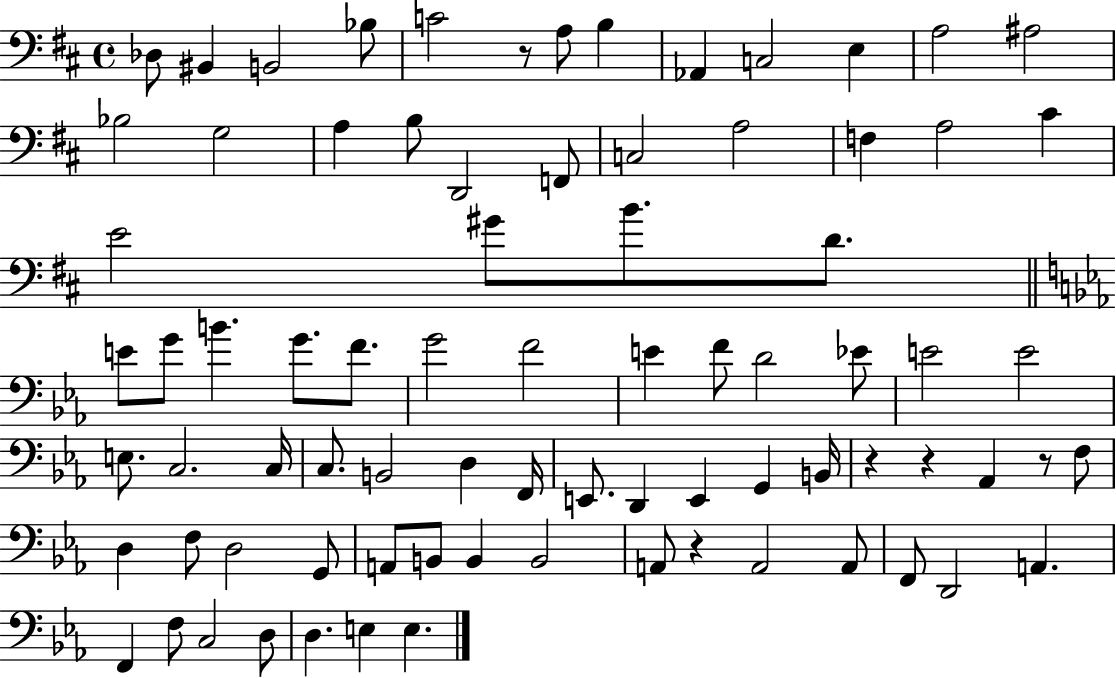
{
  \clef bass
  \time 4/4
  \defaultTimeSignature
  \key d \major
  des8 bis,4 b,2 bes8 | c'2 r8 a8 b4 | aes,4 c2 e4 | a2 ais2 | \break bes2 g2 | a4 b8 d,2 f,8 | c2 a2 | f4 a2 cis'4 | \break e'2 gis'8 b'8. d'8. | \bar "||" \break \key c \minor e'8 g'8 b'4. g'8. f'8. | g'2 f'2 | e'4 f'8 d'2 ees'8 | e'2 e'2 | \break e8. c2. c16 | c8. b,2 d4 f,16 | e,8. d,4 e,4 g,4 b,16 | r4 r4 aes,4 r8 f8 | \break d4 f8 d2 g,8 | a,8 b,8 b,4 b,2 | a,8 r4 a,2 a,8 | f,8 d,2 a,4. | \break f,4 f8 c2 d8 | d4. e4 e4. | \bar "|."
}